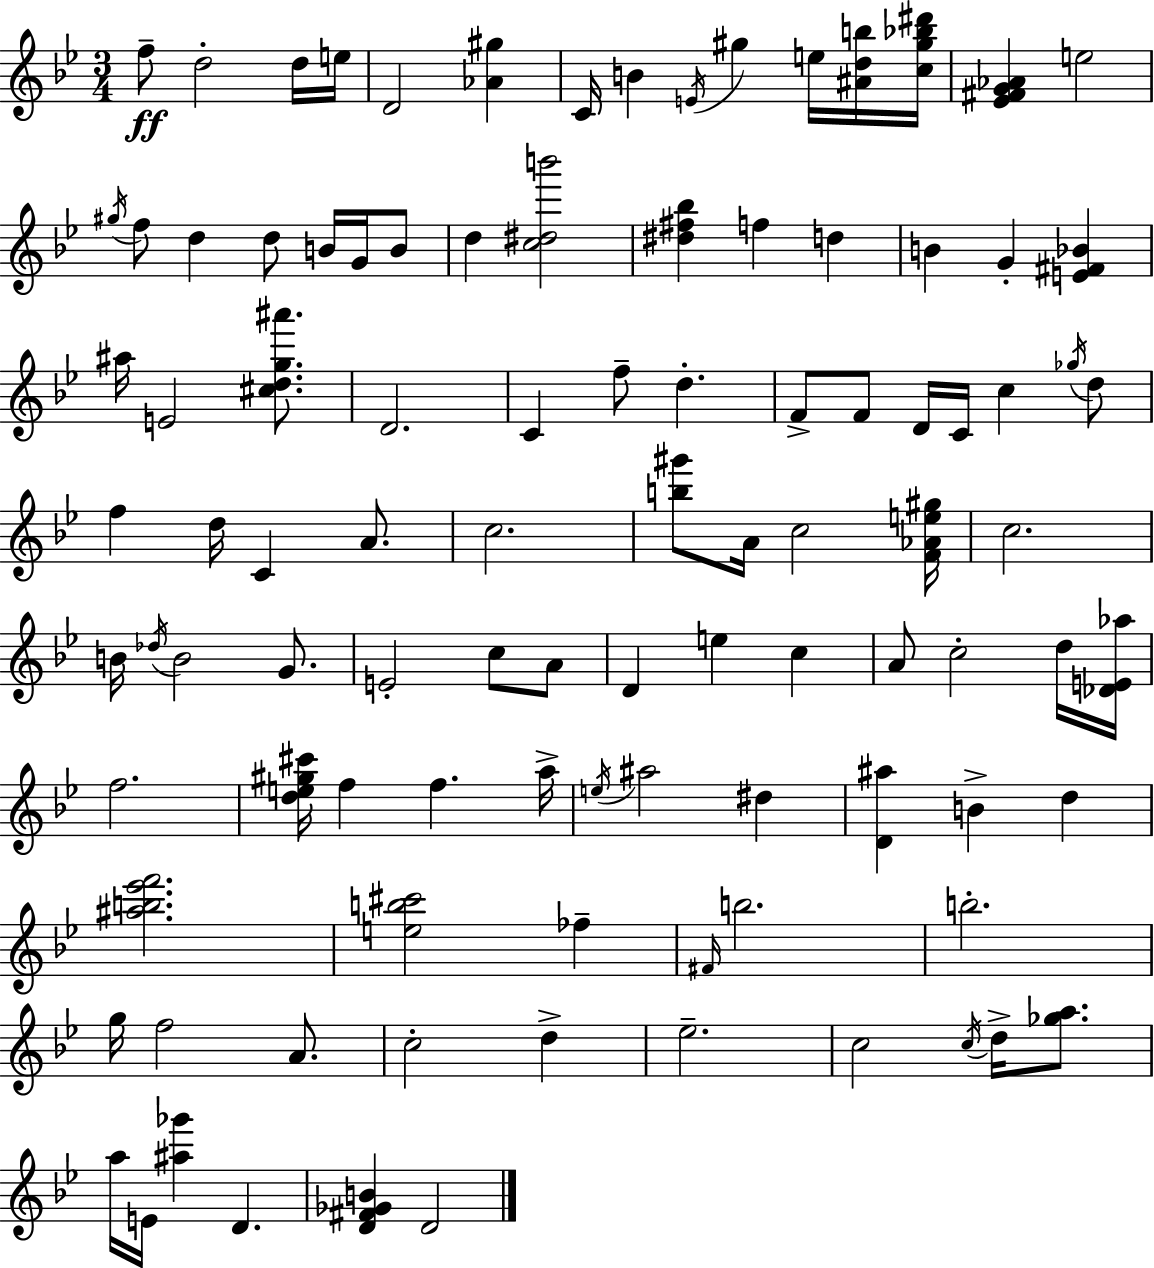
F5/e D5/h D5/s E5/s D4/h [Ab4,G#5]/q C4/s B4/q {E4/s} G#5/q E5/s [A#4,D5,B5]/s [C5,G#5,Bb5,D#6]/s [Eb4,F#4,G4,Ab4]/q E5/h {G#5/s} F5/e D5/q D5/e B4/s G4/s B4/e D5/q [C5,D#5,B6]/h [D#5,F#5,Bb5]/q F5/q D5/q B4/q G4/q [E4,F#4,Bb4]/q A#5/s E4/h [C#5,D5,G5,A#6]/e. D4/h. C4/q F5/e D5/q. F4/e F4/e D4/s C4/s C5/q {Gb5/s} D5/e F5/q D5/s C4/q A4/e. C5/h. [B5,G#6]/e A4/s C5/h [F4,Ab4,E5,G#5]/s C5/h. B4/s {Db5/s} B4/h G4/e. E4/h C5/e A4/e D4/q E5/q C5/q A4/e C5/h D5/s [Db4,E4,Ab5]/s F5/h. [D5,E5,G#5,C#6]/s F5/q F5/q. A5/s {E5/s} A#5/h D#5/q [D4,A#5]/q B4/q D5/q [A#5,B5,Eb6,F6]/h. [E5,B5,C#6]/h Fb5/q {F#4/s} B5/h. B5/h. G5/s F5/h A4/e. C5/h D5/q Eb5/h. C5/h {C5/s} D5/s [Gb5,A5]/e. A5/s E4/s [A#5,Gb6]/q D4/q. [D4,F#4,Gb4,B4]/q D4/h